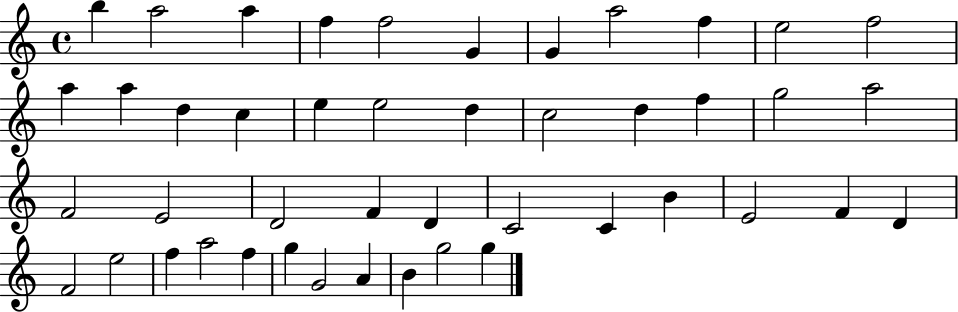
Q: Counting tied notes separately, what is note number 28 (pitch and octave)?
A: D4